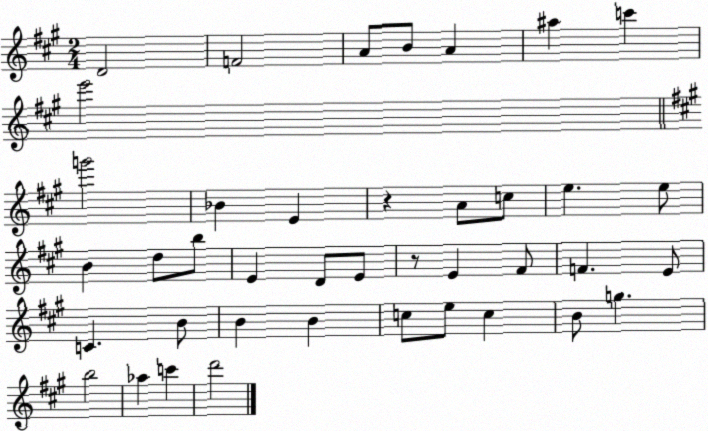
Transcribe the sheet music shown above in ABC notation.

X:1
T:
M:2/4
L:1/8
K:A
D4 | =F4 | A B A2 | ^a2 =c'2 |
e'4 ||
K:A
=g'4 | _B2 E2 | z2 A =c | e3 e |
B2 d b | E2 D E | z E2 F | =F3 E |
=C3 B | B2 B2 | =c e =c2 | B =g3 |
b4 | _a2 =c'2 | d'4 |]